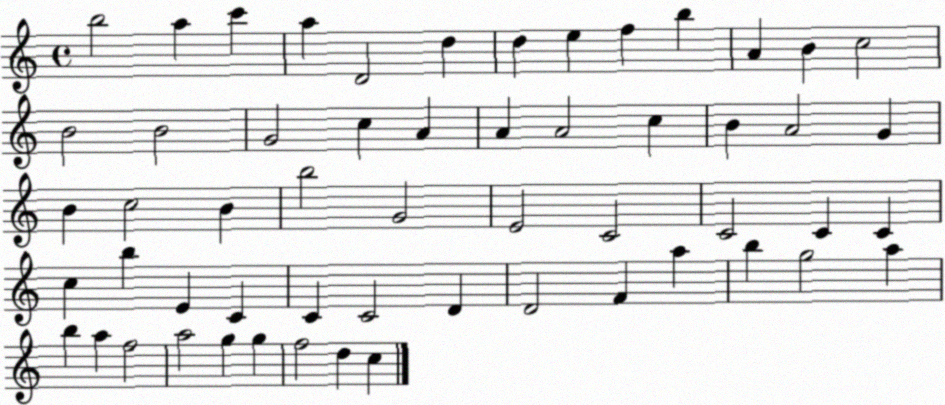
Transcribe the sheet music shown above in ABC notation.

X:1
T:
M:C
L:1/8
K:C
b4 a2 c'2 | a2 D4 d2 | d2 e2 f2 b2 | A2 B2 c4 |
B4 B4 | G4 c2 A2 | A2 A4 c2 | B2 A4 G2 |
B2 c4 B2 | b4 G4 | E4 C4 | C4 C2 C2 |
c2 b2 E2 C2 | C2 C4 D2 | D4 F2 a2 | b2 g4 a2 |
b2 a2 f4 | a4 g2 g2 | f4 d2 c2 |]